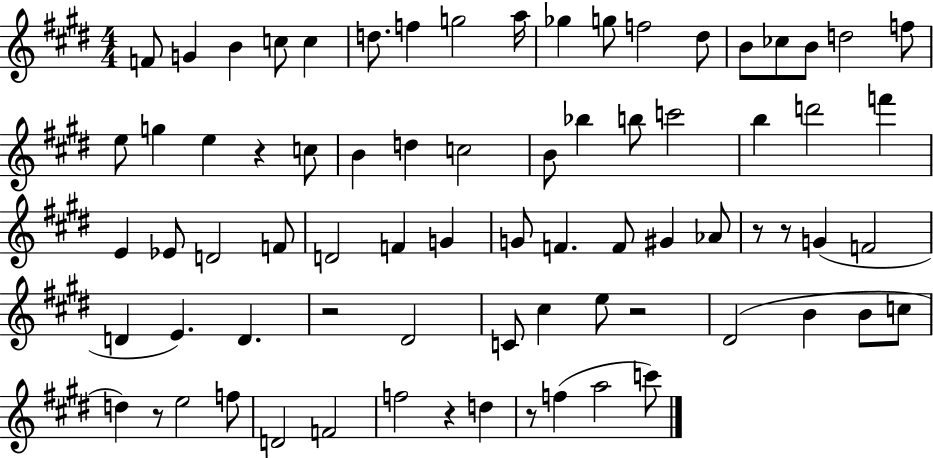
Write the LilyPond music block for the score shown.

{
  \clef treble
  \numericTimeSignature
  \time 4/4
  \key e \major
  f'8 g'4 b'4 c''8 c''4 | d''8. f''4 g''2 a''16 | ges''4 g''8 f''2 dis''8 | b'8 ces''8 b'8 d''2 f''8 | \break e''8 g''4 e''4 r4 c''8 | b'4 d''4 c''2 | b'8 bes''4 b''8 c'''2 | b''4 d'''2 f'''4 | \break e'4 ees'8 d'2 f'8 | d'2 f'4 g'4 | g'8 f'4. f'8 gis'4 aes'8 | r8 r8 g'4( f'2 | \break d'4 e'4.) d'4. | r2 dis'2 | c'8 cis''4 e''8 r2 | dis'2( b'4 b'8 c''8 | \break d''4) r8 e''2 f''8 | d'2 f'2 | f''2 r4 d''4 | r8 f''4( a''2 c'''8) | \break \bar "|."
}